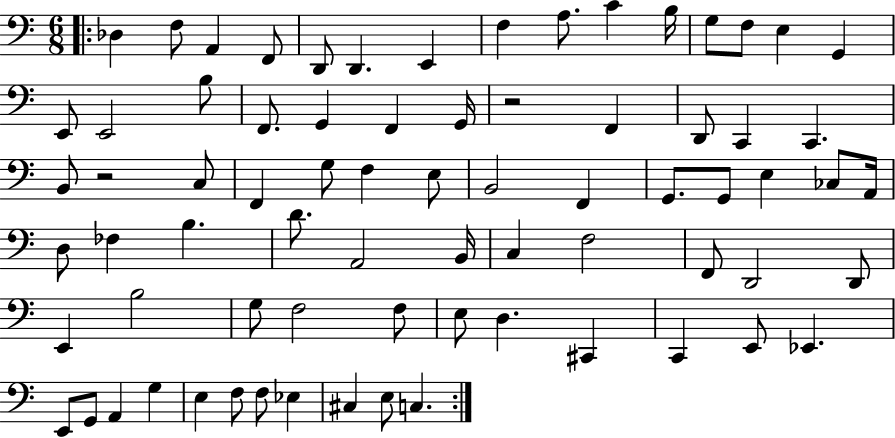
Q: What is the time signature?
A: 6/8